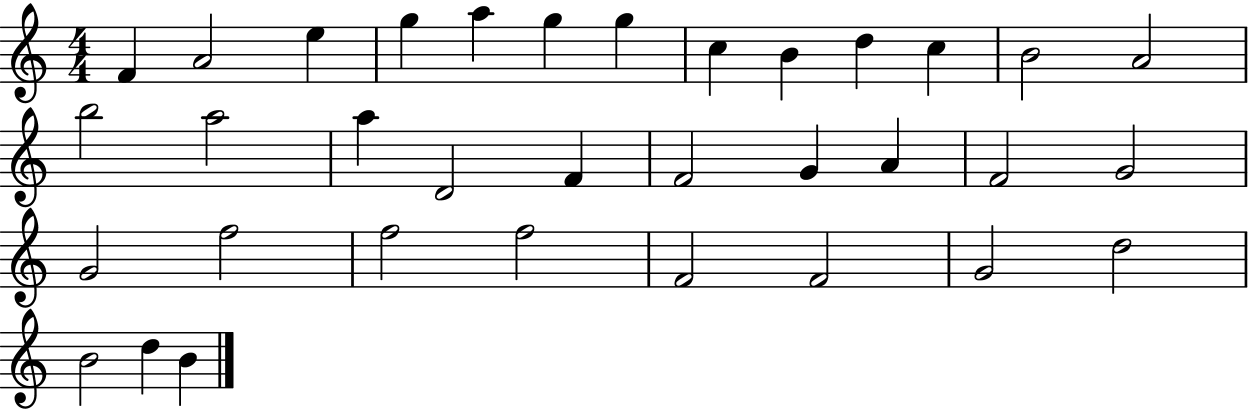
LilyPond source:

{
  \clef treble
  \numericTimeSignature
  \time 4/4
  \key c \major
  f'4 a'2 e''4 | g''4 a''4 g''4 g''4 | c''4 b'4 d''4 c''4 | b'2 a'2 | \break b''2 a''2 | a''4 d'2 f'4 | f'2 g'4 a'4 | f'2 g'2 | \break g'2 f''2 | f''2 f''2 | f'2 f'2 | g'2 d''2 | \break b'2 d''4 b'4 | \bar "|."
}